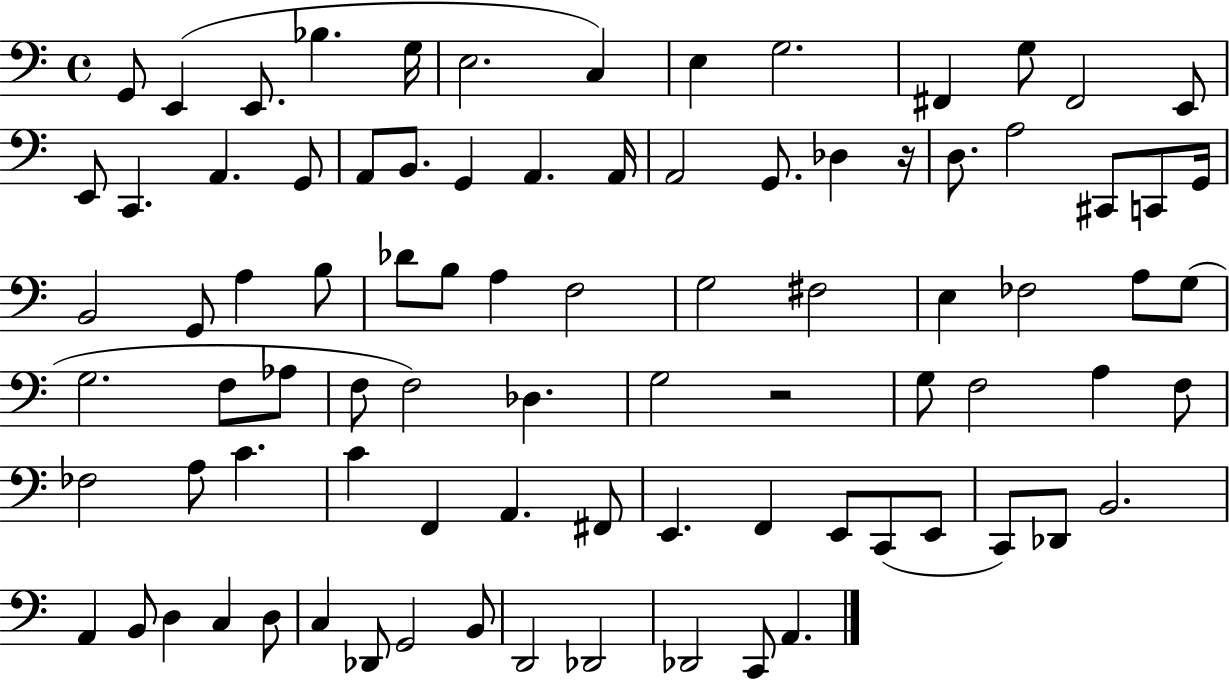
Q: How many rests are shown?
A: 2